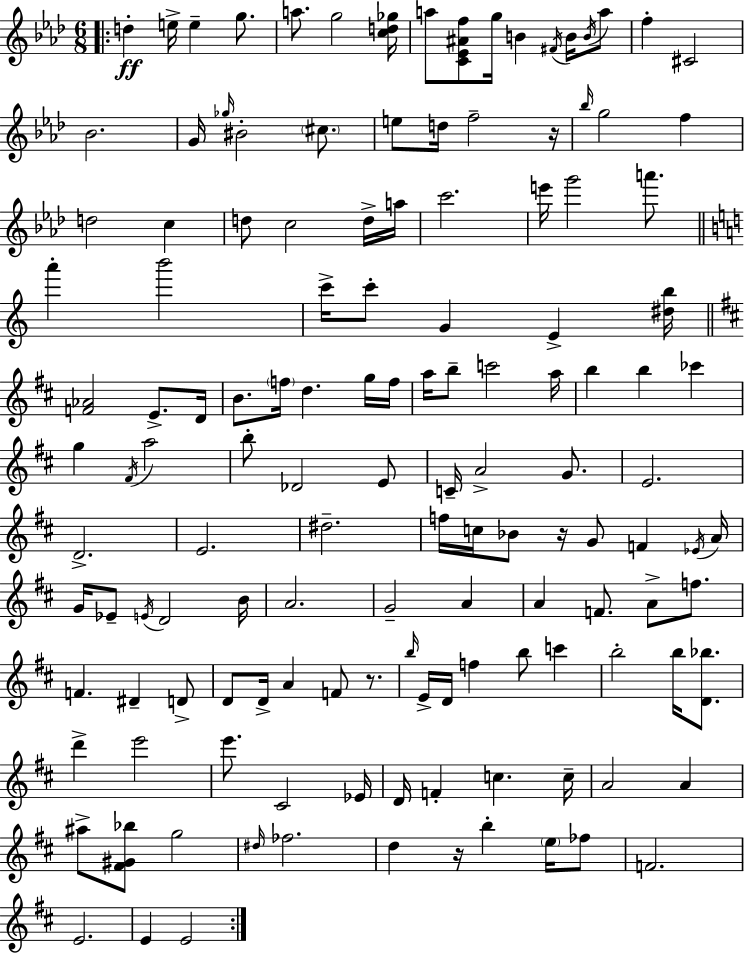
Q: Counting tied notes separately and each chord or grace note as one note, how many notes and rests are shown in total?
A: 136